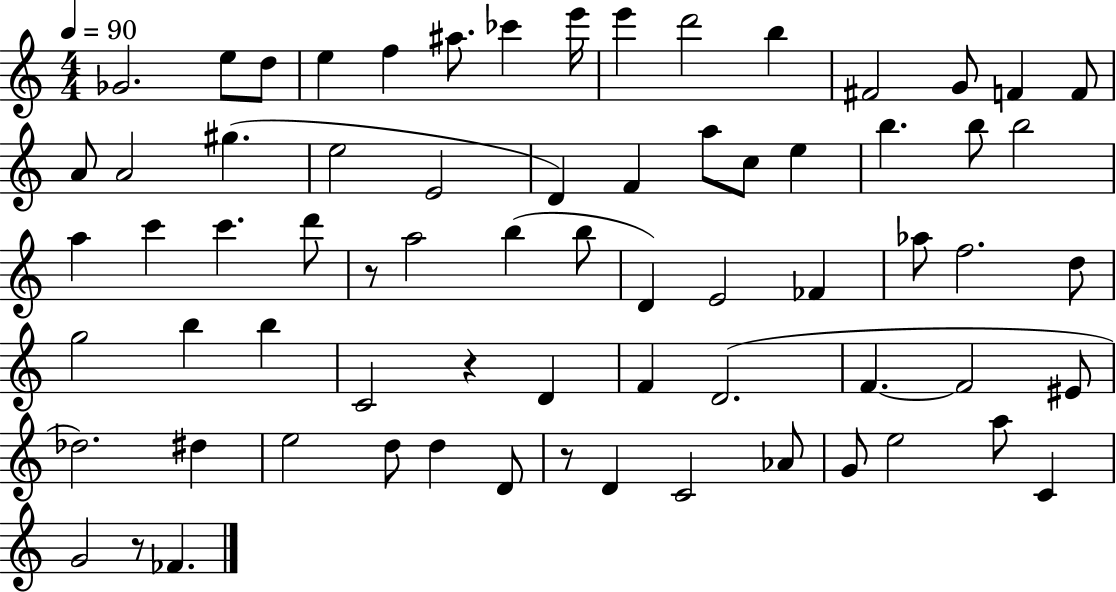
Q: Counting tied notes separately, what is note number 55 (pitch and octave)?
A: D5